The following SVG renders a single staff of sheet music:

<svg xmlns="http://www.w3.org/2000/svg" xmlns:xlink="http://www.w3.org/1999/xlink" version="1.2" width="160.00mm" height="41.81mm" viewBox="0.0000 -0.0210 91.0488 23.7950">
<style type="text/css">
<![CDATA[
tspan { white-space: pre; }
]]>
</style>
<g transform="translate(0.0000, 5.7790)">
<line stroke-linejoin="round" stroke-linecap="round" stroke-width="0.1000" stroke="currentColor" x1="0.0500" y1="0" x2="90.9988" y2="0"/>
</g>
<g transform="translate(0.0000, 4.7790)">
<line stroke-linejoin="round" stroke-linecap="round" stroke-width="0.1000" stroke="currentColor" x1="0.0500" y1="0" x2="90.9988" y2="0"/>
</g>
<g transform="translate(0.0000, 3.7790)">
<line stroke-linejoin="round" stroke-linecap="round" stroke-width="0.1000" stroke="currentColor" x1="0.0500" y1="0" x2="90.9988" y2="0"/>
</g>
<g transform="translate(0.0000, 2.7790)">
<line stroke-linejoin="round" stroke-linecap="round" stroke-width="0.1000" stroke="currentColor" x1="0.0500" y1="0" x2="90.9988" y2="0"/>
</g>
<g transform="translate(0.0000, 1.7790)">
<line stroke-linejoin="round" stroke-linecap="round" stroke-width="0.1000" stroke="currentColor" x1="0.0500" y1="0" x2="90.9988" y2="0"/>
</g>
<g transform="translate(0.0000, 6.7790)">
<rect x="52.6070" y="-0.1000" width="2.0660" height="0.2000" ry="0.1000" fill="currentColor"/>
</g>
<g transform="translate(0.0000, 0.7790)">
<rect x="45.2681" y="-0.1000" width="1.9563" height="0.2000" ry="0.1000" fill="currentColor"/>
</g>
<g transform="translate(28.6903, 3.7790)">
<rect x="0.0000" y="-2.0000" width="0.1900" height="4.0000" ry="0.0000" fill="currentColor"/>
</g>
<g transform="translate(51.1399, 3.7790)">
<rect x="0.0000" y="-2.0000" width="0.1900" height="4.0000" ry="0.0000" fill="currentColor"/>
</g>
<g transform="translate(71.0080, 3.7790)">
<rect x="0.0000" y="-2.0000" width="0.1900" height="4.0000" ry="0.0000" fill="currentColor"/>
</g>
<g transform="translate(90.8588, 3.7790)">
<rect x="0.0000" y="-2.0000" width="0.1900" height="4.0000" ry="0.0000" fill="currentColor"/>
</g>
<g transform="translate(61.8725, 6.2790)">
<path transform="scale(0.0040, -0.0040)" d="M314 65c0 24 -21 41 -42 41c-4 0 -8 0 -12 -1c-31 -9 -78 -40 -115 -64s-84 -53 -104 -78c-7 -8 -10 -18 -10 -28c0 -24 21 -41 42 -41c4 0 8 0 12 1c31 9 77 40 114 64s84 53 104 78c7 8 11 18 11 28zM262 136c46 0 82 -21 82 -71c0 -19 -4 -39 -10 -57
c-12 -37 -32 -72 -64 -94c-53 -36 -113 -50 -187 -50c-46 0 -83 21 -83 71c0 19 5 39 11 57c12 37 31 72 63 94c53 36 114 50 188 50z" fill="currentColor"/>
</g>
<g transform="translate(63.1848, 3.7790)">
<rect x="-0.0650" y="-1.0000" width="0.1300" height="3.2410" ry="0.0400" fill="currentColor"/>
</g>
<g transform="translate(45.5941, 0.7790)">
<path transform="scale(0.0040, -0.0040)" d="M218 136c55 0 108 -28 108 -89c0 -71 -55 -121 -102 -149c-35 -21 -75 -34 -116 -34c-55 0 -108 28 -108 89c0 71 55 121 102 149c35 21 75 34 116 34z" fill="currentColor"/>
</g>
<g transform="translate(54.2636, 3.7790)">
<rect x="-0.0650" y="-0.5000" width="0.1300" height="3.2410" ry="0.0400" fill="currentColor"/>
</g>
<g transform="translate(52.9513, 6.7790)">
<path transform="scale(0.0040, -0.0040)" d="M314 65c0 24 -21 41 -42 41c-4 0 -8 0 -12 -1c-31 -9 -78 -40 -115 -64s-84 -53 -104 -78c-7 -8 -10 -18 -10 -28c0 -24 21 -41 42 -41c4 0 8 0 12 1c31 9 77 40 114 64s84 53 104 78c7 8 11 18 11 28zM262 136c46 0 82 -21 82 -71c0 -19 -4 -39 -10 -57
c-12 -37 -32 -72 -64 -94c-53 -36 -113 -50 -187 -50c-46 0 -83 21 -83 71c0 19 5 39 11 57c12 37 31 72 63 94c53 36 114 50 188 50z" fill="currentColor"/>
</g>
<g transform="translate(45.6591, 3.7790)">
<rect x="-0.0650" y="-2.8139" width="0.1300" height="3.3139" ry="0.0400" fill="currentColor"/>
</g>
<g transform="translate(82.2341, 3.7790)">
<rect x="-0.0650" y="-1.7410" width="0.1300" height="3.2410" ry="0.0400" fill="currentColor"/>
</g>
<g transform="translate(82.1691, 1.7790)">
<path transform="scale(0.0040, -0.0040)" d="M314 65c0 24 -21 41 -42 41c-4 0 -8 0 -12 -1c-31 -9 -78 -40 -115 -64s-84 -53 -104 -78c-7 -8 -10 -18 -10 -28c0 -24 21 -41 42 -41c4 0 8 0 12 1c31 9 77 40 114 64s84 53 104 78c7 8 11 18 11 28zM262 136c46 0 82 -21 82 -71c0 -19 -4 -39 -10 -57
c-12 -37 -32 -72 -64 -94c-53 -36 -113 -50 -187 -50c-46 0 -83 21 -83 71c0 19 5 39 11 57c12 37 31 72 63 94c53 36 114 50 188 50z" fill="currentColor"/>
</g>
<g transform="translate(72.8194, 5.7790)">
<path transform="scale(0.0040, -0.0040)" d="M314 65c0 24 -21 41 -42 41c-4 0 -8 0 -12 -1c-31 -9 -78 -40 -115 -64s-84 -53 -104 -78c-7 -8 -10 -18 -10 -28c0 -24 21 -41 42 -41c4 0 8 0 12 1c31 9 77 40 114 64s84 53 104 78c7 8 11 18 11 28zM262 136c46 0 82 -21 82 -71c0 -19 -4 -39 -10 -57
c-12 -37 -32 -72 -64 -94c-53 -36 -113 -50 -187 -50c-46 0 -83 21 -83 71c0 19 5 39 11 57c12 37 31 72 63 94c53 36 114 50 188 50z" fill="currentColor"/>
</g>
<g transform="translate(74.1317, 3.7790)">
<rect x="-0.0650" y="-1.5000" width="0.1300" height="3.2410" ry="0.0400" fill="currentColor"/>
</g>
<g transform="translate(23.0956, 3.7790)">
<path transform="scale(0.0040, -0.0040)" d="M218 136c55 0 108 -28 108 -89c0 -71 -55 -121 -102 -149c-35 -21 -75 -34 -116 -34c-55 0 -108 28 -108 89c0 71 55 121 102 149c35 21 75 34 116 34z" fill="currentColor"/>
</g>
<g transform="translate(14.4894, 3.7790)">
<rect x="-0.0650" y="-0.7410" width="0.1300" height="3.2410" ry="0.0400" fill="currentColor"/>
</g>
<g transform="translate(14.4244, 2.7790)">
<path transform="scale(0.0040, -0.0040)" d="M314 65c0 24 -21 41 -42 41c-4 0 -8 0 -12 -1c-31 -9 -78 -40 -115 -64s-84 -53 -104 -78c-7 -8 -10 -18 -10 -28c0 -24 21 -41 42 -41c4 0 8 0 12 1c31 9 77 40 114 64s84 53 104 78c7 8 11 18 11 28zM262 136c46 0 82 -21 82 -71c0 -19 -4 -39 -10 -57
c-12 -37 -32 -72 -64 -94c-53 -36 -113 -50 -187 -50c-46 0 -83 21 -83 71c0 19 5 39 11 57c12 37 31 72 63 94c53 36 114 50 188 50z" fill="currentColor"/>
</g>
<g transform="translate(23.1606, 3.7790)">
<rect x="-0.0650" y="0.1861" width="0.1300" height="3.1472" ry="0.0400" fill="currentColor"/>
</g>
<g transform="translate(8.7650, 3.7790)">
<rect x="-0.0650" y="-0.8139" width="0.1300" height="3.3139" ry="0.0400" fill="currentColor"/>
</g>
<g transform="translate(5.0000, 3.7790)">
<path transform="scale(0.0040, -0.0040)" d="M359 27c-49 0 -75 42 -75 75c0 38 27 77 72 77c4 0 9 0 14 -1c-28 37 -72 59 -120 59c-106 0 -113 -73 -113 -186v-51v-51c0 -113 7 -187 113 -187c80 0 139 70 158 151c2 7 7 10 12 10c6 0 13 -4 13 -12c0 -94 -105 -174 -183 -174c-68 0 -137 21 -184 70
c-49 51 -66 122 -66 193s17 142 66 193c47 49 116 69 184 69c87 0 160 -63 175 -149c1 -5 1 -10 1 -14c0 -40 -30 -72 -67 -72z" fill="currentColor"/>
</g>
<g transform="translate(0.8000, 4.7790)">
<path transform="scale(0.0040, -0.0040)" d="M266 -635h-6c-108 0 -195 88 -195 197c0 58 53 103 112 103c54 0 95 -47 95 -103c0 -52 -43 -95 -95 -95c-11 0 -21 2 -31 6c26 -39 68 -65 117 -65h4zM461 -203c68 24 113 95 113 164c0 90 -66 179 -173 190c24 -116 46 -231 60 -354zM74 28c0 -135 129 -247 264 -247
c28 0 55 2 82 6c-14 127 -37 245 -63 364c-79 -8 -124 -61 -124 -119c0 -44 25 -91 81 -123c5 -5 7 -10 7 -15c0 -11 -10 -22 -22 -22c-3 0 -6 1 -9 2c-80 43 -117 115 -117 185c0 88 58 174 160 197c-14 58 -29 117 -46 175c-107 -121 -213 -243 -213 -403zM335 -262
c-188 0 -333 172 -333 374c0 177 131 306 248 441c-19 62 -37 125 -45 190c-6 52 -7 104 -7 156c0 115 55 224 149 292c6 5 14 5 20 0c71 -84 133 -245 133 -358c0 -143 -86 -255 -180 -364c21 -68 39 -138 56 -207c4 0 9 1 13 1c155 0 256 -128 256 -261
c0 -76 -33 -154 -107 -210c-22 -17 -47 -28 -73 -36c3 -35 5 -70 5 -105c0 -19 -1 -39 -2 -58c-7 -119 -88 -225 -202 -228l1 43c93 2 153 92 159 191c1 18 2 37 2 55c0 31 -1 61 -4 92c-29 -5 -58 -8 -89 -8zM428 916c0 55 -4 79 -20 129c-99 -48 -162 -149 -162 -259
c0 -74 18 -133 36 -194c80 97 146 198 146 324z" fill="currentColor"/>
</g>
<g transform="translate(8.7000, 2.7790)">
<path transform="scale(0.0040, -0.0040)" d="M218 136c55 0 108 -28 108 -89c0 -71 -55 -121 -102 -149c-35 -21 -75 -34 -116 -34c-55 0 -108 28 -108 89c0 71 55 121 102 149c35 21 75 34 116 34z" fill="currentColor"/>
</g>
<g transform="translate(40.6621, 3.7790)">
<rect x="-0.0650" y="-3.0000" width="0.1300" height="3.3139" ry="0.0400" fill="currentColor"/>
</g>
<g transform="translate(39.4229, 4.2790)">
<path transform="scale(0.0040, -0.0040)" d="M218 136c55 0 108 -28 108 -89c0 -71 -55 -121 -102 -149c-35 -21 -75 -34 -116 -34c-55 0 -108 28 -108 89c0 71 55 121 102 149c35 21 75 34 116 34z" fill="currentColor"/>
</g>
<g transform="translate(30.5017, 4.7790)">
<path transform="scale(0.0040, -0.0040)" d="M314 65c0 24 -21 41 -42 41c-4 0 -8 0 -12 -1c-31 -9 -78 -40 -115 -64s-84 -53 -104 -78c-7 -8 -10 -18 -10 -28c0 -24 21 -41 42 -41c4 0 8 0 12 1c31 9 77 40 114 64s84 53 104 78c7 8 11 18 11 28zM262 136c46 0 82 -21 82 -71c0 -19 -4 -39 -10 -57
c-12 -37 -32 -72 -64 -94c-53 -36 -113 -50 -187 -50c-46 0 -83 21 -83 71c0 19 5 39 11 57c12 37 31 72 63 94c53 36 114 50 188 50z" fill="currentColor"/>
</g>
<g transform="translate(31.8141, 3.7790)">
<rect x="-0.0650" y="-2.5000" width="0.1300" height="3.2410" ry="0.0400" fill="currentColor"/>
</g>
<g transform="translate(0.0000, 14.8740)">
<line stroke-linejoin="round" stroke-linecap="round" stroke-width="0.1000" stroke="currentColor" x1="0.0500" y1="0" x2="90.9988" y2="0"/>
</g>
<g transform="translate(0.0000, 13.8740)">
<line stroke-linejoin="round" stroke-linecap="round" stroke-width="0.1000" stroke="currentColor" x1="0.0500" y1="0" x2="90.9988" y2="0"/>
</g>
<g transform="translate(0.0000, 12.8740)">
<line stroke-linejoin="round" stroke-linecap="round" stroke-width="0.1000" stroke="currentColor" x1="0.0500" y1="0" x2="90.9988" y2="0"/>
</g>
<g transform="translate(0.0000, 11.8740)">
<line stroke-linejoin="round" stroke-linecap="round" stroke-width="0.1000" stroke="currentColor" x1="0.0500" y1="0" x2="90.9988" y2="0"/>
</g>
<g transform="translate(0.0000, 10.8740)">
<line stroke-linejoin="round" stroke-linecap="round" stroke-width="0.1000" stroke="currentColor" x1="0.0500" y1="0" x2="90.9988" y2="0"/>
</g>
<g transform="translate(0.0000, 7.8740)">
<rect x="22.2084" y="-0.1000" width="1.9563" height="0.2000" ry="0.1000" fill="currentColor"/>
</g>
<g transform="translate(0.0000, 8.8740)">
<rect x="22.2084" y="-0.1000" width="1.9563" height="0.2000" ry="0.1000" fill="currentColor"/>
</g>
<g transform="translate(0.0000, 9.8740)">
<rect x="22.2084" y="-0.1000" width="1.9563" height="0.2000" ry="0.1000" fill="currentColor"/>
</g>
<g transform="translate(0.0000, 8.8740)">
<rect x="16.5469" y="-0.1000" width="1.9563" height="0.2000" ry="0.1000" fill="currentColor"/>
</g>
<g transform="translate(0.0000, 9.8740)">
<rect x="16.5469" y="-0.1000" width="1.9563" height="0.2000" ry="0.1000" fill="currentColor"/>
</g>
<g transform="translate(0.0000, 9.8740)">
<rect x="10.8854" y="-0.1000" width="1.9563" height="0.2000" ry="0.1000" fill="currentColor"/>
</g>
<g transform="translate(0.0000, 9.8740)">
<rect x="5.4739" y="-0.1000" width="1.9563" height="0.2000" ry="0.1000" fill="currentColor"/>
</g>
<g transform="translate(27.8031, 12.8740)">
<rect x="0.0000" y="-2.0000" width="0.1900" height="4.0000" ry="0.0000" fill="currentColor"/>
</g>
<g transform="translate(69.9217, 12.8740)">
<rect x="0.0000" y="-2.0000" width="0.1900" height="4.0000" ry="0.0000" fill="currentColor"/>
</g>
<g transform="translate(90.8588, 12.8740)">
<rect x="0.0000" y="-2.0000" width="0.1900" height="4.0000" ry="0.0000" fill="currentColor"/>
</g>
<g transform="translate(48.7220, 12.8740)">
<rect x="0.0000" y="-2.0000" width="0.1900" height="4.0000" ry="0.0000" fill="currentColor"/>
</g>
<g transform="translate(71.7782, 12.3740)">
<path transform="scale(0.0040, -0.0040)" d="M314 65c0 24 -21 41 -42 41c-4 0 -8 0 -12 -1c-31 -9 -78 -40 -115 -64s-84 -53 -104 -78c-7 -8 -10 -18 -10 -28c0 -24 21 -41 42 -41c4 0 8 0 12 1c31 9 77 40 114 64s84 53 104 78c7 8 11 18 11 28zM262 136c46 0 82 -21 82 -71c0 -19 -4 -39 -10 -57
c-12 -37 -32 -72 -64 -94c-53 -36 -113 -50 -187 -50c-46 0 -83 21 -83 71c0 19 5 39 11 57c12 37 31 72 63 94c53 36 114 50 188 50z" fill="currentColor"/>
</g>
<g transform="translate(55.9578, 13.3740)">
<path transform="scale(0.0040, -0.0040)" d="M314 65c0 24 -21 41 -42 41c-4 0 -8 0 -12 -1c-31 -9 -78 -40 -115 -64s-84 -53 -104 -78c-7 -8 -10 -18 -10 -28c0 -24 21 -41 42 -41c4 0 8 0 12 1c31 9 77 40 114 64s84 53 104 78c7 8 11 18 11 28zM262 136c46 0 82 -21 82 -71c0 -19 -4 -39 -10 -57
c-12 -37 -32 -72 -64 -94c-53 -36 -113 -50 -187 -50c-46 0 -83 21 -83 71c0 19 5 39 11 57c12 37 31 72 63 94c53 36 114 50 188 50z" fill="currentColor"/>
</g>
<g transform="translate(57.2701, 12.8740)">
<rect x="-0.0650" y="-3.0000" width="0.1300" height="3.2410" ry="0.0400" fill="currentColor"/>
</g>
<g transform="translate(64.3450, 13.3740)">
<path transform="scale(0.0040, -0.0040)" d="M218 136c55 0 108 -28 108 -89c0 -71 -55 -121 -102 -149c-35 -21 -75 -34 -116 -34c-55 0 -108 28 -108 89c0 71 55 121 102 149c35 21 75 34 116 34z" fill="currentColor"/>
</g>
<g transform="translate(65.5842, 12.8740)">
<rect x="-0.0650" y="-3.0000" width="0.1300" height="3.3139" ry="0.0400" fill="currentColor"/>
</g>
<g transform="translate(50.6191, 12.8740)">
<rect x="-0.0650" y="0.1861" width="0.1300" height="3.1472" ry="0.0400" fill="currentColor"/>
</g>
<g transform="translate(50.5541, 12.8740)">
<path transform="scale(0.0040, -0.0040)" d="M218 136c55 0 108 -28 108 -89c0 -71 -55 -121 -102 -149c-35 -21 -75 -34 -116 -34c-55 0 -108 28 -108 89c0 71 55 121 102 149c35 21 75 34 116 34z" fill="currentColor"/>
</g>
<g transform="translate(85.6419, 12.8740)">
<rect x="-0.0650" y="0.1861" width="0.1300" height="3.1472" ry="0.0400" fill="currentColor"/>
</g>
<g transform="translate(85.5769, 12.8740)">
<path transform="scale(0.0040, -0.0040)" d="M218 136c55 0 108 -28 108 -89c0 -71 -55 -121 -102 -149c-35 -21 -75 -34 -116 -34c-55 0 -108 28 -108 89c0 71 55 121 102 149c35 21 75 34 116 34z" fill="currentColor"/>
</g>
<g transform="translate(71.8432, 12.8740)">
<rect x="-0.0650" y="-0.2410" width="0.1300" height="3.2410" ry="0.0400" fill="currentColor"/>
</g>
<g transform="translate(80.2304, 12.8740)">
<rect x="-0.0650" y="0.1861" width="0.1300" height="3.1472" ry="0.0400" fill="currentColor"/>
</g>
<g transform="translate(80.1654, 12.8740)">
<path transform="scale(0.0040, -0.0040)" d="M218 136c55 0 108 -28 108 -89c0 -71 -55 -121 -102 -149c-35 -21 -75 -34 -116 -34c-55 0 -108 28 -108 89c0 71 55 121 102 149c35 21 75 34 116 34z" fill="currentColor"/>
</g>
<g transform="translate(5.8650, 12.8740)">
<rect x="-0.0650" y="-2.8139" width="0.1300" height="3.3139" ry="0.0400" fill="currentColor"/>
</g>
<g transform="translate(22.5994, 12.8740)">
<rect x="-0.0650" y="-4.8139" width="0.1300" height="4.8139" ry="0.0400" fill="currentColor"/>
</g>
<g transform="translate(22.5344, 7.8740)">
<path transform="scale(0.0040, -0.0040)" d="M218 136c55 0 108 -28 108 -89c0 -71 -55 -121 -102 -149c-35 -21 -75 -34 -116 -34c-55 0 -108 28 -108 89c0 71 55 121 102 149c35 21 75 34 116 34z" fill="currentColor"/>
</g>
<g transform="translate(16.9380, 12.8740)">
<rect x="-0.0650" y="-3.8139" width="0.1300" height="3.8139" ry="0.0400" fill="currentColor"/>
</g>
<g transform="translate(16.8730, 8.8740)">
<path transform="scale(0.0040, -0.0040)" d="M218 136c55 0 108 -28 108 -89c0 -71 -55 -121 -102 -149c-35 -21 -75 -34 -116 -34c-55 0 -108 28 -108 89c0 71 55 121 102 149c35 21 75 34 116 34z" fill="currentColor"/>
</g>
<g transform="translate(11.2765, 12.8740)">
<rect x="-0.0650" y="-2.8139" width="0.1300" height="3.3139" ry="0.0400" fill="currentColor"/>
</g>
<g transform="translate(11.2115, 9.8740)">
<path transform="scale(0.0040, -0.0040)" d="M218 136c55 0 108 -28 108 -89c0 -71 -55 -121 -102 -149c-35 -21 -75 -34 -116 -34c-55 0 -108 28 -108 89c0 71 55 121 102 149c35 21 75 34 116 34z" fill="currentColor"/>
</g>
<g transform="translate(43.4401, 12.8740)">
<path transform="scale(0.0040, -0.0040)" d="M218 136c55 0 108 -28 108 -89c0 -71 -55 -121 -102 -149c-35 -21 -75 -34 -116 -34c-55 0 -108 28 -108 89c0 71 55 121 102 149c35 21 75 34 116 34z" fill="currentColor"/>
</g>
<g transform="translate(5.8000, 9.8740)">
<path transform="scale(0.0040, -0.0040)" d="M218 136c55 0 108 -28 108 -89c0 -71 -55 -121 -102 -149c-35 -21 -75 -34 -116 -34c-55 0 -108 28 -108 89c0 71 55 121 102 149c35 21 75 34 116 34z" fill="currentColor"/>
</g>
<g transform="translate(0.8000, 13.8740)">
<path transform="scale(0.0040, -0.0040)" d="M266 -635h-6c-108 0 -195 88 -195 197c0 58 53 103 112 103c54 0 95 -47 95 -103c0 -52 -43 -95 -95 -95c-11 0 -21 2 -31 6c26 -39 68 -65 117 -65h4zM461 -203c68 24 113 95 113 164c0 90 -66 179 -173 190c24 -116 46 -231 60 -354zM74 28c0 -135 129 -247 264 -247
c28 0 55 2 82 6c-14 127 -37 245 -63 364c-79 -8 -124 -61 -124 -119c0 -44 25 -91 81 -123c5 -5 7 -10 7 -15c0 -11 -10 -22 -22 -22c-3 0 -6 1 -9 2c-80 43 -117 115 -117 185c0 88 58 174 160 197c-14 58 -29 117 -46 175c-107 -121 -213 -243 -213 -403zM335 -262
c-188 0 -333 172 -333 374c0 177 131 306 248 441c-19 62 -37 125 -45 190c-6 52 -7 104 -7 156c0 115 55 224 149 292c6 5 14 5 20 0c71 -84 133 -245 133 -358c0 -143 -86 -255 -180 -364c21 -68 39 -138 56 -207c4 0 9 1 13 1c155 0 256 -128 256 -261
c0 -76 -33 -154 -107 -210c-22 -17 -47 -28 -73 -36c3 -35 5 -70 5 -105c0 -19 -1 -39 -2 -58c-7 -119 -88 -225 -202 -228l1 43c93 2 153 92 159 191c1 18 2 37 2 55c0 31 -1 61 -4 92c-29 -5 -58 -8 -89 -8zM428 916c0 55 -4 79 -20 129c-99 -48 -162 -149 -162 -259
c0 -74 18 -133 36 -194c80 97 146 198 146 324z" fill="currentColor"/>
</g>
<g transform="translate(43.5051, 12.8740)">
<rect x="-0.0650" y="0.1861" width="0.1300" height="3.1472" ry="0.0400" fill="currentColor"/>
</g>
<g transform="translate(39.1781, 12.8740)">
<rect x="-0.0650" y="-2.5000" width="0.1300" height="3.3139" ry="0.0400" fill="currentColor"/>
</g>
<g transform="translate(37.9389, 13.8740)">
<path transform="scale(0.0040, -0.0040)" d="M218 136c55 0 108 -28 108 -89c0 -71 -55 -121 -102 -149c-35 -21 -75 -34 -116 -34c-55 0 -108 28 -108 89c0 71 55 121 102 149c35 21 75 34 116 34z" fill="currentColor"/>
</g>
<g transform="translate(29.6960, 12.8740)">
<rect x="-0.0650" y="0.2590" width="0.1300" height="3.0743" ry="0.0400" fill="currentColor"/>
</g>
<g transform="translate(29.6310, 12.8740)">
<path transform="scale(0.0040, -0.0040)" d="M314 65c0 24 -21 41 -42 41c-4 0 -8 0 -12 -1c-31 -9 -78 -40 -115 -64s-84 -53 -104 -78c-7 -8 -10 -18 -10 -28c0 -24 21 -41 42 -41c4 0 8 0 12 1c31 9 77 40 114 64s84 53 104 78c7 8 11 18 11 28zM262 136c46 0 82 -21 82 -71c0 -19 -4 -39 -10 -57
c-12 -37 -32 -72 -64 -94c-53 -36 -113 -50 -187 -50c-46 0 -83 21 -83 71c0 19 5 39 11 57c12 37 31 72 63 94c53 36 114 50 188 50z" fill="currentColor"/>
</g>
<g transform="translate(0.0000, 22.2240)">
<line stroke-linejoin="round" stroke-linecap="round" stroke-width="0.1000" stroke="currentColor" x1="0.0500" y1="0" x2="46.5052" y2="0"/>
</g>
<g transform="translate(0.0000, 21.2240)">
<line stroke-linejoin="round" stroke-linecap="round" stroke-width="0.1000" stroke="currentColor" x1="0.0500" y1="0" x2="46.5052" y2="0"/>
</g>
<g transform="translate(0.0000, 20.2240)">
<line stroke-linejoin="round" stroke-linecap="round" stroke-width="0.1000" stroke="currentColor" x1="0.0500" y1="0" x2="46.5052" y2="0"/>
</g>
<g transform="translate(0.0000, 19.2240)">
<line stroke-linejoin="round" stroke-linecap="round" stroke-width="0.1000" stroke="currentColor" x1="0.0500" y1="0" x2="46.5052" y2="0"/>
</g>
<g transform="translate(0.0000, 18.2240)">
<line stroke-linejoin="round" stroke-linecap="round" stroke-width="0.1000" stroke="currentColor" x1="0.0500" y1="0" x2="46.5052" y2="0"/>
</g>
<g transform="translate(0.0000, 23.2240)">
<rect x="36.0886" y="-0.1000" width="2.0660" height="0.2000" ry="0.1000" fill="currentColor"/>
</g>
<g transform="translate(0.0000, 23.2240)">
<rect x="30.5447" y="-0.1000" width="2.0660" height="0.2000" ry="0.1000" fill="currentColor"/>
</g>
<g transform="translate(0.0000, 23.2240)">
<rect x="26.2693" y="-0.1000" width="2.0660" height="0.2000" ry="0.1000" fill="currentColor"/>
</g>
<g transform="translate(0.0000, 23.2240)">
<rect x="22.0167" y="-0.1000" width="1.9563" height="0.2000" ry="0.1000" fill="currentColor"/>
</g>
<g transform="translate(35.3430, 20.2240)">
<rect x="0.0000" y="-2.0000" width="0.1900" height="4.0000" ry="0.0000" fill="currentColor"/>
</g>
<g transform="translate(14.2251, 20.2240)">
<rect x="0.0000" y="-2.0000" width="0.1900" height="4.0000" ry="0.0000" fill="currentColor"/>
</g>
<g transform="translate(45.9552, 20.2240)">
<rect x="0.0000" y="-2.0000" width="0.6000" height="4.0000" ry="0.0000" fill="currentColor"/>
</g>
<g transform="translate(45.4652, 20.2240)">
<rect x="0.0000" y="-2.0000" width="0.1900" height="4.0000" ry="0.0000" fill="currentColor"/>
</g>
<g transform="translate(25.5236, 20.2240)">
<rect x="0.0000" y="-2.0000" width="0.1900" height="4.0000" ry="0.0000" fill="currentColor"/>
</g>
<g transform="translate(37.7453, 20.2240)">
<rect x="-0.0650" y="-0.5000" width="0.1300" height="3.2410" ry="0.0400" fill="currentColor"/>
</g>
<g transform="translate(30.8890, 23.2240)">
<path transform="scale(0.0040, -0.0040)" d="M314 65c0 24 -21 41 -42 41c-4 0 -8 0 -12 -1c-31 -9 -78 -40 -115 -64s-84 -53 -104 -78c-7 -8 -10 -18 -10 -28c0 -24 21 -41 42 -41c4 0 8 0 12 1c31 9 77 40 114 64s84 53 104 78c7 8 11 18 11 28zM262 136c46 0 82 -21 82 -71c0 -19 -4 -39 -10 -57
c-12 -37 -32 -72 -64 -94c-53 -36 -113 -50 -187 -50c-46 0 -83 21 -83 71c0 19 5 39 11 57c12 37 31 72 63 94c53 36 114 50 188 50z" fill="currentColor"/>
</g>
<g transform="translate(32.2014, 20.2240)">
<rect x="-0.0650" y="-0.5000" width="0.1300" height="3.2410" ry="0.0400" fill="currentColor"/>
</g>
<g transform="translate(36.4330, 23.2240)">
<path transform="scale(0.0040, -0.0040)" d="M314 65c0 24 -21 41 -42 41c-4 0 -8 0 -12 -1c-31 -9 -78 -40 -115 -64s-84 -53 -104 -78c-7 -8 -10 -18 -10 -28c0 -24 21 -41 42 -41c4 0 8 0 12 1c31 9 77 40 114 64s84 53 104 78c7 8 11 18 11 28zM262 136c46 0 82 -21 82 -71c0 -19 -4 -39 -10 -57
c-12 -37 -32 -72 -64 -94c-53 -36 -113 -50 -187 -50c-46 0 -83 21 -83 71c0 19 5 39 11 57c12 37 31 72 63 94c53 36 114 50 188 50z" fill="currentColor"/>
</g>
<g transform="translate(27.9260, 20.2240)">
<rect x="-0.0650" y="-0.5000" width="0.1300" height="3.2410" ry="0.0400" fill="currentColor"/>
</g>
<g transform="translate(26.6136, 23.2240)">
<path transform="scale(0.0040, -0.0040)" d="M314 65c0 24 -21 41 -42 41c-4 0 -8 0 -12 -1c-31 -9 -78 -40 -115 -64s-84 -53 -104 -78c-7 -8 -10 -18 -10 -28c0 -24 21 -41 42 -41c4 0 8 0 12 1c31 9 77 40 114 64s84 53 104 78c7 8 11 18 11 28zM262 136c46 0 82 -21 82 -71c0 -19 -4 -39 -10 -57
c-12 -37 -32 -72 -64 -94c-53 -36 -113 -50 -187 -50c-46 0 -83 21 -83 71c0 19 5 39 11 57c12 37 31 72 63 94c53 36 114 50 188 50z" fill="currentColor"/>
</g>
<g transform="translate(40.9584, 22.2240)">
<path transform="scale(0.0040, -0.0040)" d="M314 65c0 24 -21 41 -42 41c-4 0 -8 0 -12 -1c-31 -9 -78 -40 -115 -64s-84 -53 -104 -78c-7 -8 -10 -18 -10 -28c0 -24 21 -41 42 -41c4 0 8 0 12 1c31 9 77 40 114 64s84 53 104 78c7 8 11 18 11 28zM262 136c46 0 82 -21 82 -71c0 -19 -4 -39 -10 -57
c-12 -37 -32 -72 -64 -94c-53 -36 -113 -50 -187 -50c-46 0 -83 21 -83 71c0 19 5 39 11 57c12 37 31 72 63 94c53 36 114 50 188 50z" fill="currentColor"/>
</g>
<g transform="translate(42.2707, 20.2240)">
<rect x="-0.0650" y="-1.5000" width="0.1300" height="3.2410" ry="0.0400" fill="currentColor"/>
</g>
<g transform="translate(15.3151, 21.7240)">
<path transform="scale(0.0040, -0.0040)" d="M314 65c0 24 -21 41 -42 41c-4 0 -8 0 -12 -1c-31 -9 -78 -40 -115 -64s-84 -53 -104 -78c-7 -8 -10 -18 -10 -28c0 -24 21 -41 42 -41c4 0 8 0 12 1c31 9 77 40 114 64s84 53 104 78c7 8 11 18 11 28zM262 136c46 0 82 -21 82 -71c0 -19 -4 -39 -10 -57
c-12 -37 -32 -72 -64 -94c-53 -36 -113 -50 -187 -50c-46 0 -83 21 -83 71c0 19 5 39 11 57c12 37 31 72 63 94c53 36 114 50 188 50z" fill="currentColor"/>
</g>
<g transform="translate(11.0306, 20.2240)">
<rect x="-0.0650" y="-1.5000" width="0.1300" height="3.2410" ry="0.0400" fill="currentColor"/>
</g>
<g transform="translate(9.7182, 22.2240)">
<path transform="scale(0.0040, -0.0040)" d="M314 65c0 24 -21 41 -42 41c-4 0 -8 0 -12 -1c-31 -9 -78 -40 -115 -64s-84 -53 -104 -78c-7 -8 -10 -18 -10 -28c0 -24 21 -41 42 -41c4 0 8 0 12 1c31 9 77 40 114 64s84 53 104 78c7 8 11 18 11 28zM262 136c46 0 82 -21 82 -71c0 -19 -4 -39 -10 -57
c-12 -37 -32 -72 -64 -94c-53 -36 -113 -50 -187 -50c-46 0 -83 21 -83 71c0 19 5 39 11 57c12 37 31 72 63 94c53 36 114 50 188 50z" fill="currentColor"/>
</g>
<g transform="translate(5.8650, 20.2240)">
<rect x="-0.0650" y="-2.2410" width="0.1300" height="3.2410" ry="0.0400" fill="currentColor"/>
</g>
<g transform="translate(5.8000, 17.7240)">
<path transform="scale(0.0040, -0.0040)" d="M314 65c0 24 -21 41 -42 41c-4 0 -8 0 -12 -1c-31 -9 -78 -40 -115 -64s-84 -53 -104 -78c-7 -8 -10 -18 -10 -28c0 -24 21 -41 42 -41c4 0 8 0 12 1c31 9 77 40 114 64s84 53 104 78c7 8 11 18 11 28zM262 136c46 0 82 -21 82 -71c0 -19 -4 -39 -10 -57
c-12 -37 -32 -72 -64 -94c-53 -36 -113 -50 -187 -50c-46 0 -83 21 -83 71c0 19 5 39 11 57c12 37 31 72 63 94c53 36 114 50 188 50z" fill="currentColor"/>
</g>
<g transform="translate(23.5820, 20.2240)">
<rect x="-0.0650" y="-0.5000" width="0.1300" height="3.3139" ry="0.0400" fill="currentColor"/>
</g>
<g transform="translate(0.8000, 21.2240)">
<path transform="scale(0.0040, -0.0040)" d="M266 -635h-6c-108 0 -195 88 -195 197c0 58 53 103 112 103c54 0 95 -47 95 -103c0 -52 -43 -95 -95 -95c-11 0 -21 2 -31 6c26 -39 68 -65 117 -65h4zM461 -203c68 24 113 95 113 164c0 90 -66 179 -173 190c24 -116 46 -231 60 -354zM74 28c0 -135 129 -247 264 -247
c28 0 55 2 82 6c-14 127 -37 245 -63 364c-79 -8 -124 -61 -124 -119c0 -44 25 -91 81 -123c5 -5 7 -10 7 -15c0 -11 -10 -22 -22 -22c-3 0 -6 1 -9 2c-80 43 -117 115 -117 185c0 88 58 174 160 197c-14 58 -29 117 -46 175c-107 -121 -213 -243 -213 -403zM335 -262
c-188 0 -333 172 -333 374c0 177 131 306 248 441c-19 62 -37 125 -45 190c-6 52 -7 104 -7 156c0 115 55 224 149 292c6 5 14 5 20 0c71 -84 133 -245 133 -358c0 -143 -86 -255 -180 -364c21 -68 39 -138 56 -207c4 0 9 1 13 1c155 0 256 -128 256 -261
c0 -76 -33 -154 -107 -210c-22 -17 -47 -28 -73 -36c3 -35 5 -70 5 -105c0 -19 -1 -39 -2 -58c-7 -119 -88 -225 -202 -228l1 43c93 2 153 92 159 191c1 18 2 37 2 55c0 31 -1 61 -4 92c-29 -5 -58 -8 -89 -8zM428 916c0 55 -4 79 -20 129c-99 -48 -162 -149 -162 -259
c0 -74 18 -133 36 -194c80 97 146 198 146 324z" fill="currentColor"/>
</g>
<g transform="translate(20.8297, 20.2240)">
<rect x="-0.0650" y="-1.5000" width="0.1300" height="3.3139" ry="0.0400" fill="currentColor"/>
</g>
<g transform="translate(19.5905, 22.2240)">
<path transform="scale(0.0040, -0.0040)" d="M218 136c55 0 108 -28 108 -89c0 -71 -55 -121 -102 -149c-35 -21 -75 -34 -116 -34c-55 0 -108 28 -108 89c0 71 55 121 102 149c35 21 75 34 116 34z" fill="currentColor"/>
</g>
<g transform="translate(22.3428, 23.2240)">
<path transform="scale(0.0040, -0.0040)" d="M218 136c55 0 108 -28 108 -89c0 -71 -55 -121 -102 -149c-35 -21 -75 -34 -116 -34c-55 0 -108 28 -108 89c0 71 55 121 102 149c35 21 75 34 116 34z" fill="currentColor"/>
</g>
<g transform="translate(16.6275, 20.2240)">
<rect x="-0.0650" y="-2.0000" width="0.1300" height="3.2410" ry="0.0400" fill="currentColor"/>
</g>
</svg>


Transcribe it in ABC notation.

X:1
T:
M:C
L:1/8
K:C
d2 d4 B2 | G4 A2 a2 | C4 D4 | E4 f4 |
a2 a2 c'2 e'2 | B4 G2 B2 | B2 A4 A2 | c4 B2 B2 |
g4 E4 | F4 E2 C2 | C4 C4 | C4 E4 |]